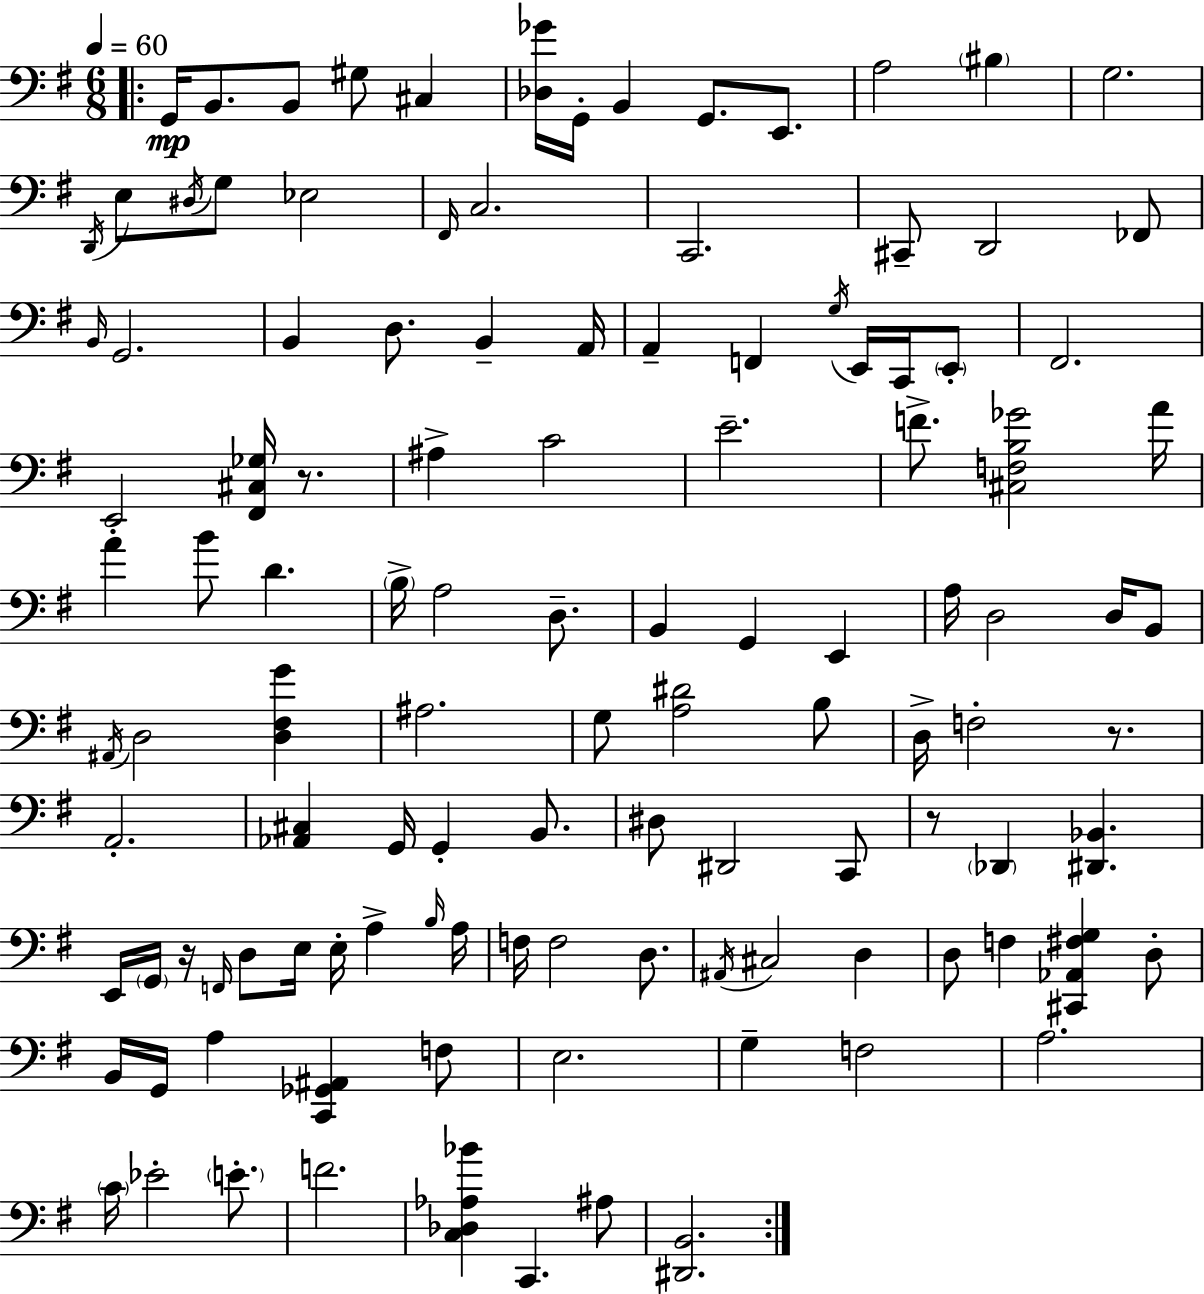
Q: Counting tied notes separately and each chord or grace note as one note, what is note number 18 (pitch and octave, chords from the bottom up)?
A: Eb3